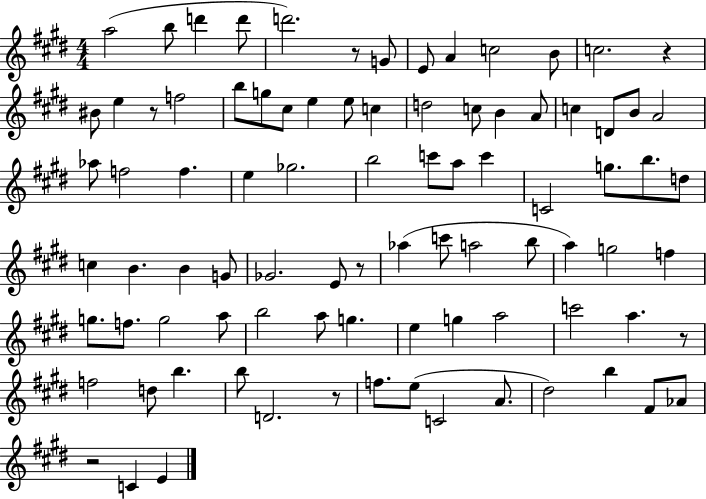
{
  \clef treble
  \numericTimeSignature
  \time 4/4
  \key e \major
  a''2( b''8 d'''4 d'''8 | d'''2.) r8 g'8 | e'8 a'4 c''2 b'8 | c''2. r4 | \break bis'8 e''4 r8 f''2 | b''8 g''8 cis''8 e''4 e''8 c''4 | d''2 c''8 b'4 a'8 | c''4 d'8 b'8 a'2 | \break aes''8 f''2 f''4. | e''4 ges''2. | b''2 c'''8 a''8 c'''4 | c'2 g''8. b''8. d''8 | \break c''4 b'4. b'4 g'8 | ges'2. e'8 r8 | aes''4( c'''8 a''2 b''8 | a''4) g''2 f''4 | \break g''8. f''8. g''2 a''8 | b''2 a''8 g''4. | e''4 g''4 a''2 | c'''2 a''4. r8 | \break f''2 d''8 b''4. | b''8 d'2. r8 | f''8. e''8( c'2 a'8. | dis''2) b''4 fis'8 aes'8 | \break r2 c'4 e'4 | \bar "|."
}